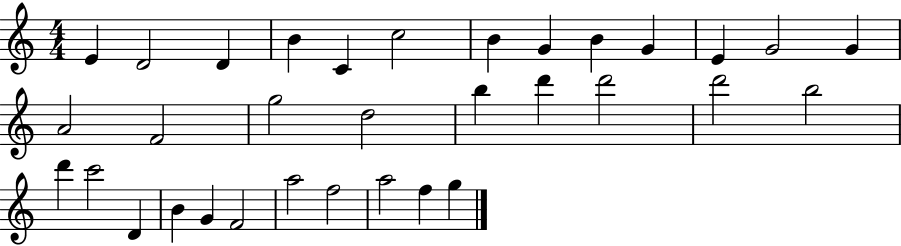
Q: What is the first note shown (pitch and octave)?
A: E4